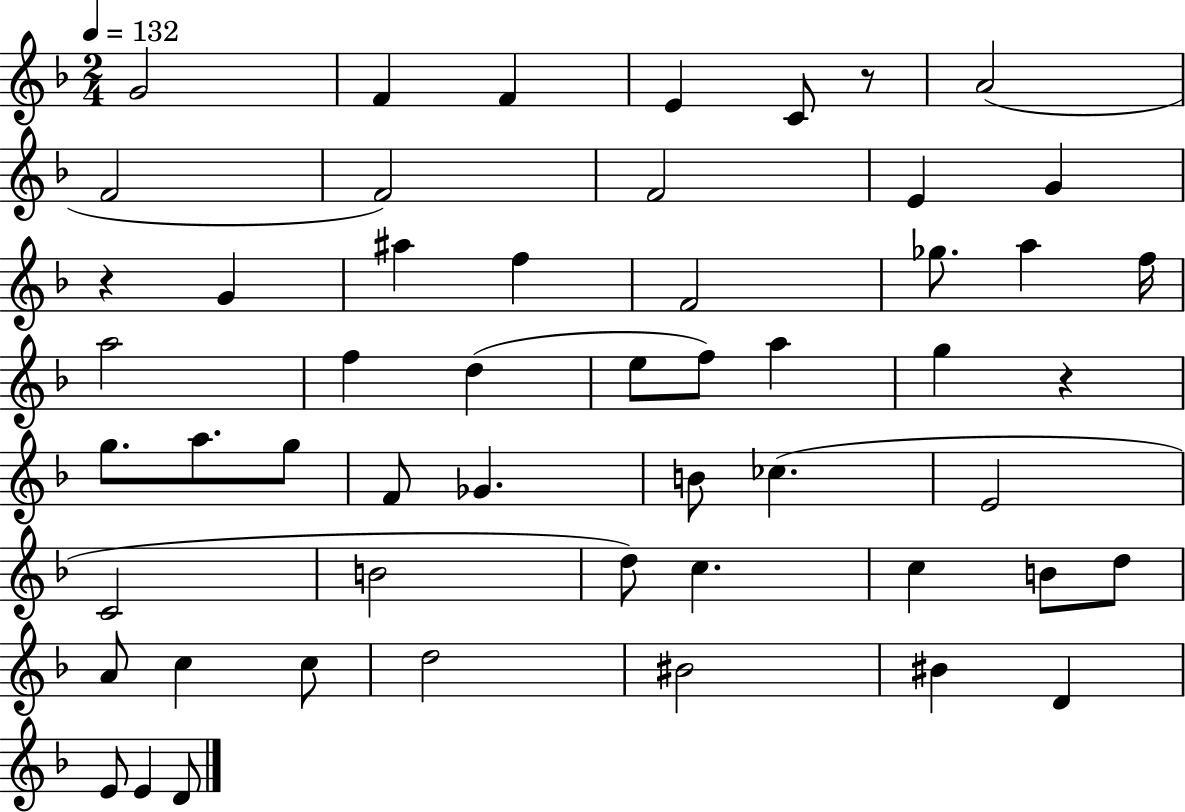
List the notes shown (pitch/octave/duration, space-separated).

G4/h F4/q F4/q E4/q C4/e R/e A4/h F4/h F4/h F4/h E4/q G4/q R/q G4/q A#5/q F5/q F4/h Gb5/e. A5/q F5/s A5/h F5/q D5/q E5/e F5/e A5/q G5/q R/q G5/e. A5/e. G5/e F4/e Gb4/q. B4/e Cb5/q. E4/h C4/h B4/h D5/e C5/q. C5/q B4/e D5/e A4/e C5/q C5/e D5/h B#4/h B#4/q D4/q E4/e E4/q D4/e